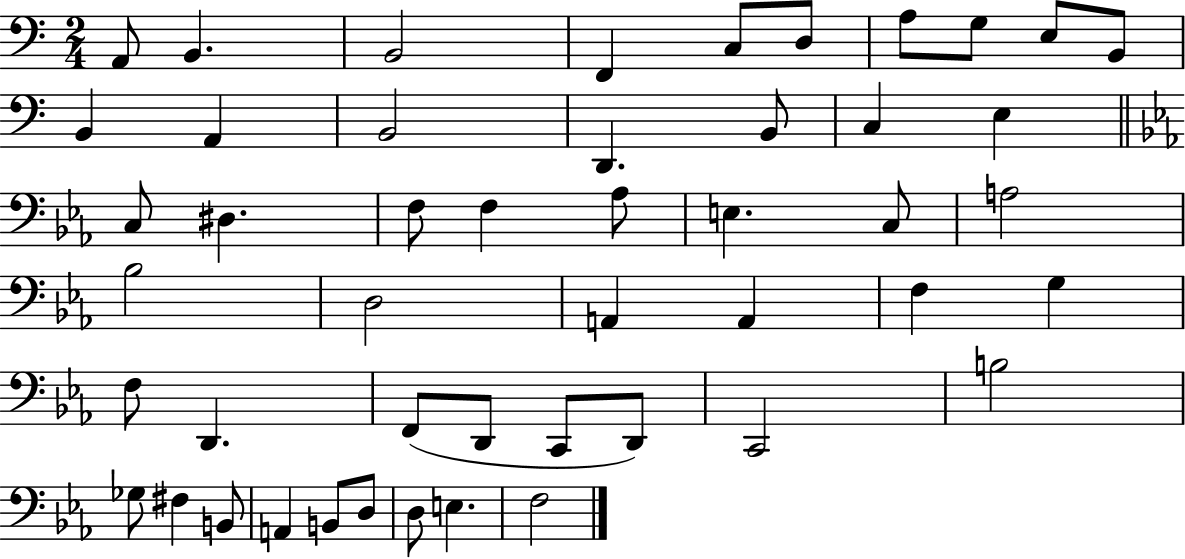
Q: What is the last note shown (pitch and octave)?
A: F3